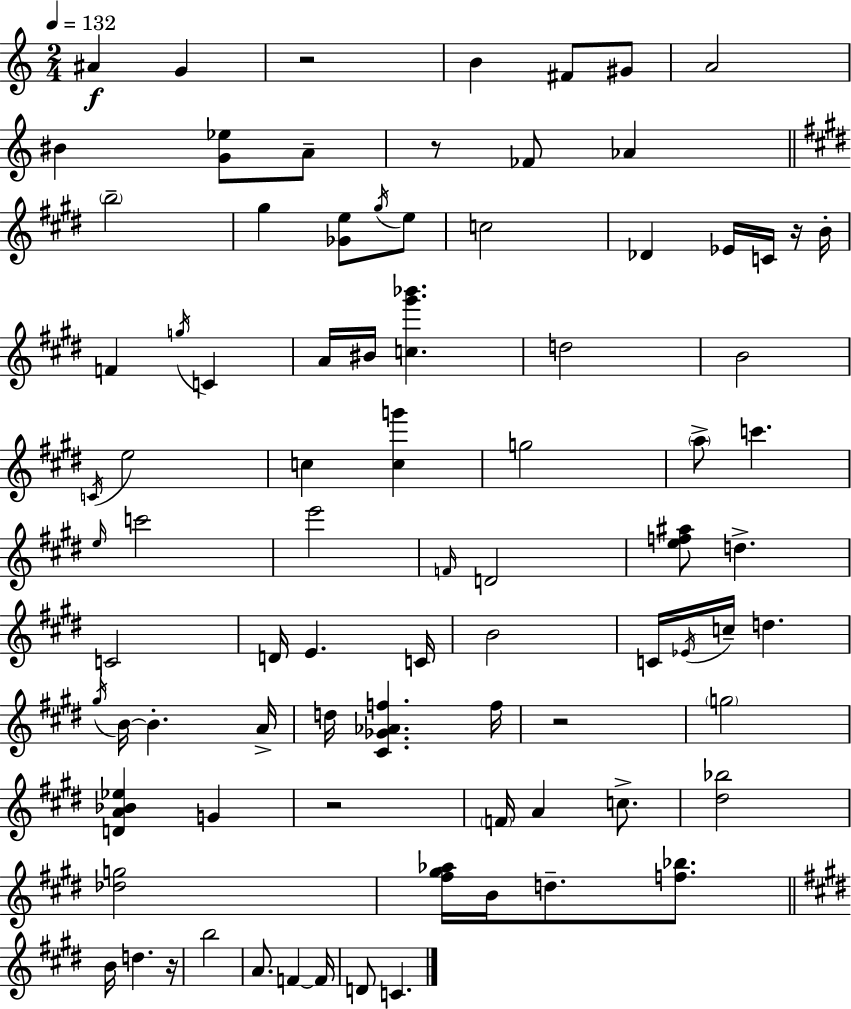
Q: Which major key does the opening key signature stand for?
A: C major